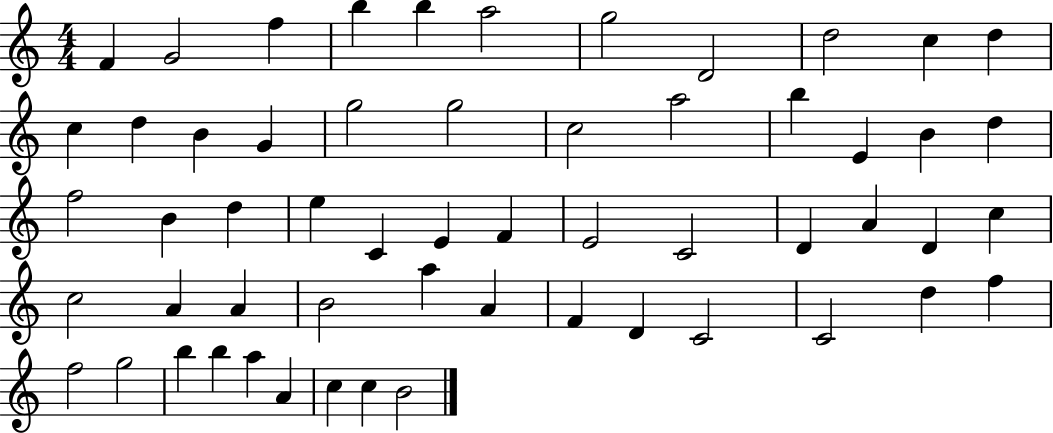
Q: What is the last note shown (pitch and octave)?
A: B4